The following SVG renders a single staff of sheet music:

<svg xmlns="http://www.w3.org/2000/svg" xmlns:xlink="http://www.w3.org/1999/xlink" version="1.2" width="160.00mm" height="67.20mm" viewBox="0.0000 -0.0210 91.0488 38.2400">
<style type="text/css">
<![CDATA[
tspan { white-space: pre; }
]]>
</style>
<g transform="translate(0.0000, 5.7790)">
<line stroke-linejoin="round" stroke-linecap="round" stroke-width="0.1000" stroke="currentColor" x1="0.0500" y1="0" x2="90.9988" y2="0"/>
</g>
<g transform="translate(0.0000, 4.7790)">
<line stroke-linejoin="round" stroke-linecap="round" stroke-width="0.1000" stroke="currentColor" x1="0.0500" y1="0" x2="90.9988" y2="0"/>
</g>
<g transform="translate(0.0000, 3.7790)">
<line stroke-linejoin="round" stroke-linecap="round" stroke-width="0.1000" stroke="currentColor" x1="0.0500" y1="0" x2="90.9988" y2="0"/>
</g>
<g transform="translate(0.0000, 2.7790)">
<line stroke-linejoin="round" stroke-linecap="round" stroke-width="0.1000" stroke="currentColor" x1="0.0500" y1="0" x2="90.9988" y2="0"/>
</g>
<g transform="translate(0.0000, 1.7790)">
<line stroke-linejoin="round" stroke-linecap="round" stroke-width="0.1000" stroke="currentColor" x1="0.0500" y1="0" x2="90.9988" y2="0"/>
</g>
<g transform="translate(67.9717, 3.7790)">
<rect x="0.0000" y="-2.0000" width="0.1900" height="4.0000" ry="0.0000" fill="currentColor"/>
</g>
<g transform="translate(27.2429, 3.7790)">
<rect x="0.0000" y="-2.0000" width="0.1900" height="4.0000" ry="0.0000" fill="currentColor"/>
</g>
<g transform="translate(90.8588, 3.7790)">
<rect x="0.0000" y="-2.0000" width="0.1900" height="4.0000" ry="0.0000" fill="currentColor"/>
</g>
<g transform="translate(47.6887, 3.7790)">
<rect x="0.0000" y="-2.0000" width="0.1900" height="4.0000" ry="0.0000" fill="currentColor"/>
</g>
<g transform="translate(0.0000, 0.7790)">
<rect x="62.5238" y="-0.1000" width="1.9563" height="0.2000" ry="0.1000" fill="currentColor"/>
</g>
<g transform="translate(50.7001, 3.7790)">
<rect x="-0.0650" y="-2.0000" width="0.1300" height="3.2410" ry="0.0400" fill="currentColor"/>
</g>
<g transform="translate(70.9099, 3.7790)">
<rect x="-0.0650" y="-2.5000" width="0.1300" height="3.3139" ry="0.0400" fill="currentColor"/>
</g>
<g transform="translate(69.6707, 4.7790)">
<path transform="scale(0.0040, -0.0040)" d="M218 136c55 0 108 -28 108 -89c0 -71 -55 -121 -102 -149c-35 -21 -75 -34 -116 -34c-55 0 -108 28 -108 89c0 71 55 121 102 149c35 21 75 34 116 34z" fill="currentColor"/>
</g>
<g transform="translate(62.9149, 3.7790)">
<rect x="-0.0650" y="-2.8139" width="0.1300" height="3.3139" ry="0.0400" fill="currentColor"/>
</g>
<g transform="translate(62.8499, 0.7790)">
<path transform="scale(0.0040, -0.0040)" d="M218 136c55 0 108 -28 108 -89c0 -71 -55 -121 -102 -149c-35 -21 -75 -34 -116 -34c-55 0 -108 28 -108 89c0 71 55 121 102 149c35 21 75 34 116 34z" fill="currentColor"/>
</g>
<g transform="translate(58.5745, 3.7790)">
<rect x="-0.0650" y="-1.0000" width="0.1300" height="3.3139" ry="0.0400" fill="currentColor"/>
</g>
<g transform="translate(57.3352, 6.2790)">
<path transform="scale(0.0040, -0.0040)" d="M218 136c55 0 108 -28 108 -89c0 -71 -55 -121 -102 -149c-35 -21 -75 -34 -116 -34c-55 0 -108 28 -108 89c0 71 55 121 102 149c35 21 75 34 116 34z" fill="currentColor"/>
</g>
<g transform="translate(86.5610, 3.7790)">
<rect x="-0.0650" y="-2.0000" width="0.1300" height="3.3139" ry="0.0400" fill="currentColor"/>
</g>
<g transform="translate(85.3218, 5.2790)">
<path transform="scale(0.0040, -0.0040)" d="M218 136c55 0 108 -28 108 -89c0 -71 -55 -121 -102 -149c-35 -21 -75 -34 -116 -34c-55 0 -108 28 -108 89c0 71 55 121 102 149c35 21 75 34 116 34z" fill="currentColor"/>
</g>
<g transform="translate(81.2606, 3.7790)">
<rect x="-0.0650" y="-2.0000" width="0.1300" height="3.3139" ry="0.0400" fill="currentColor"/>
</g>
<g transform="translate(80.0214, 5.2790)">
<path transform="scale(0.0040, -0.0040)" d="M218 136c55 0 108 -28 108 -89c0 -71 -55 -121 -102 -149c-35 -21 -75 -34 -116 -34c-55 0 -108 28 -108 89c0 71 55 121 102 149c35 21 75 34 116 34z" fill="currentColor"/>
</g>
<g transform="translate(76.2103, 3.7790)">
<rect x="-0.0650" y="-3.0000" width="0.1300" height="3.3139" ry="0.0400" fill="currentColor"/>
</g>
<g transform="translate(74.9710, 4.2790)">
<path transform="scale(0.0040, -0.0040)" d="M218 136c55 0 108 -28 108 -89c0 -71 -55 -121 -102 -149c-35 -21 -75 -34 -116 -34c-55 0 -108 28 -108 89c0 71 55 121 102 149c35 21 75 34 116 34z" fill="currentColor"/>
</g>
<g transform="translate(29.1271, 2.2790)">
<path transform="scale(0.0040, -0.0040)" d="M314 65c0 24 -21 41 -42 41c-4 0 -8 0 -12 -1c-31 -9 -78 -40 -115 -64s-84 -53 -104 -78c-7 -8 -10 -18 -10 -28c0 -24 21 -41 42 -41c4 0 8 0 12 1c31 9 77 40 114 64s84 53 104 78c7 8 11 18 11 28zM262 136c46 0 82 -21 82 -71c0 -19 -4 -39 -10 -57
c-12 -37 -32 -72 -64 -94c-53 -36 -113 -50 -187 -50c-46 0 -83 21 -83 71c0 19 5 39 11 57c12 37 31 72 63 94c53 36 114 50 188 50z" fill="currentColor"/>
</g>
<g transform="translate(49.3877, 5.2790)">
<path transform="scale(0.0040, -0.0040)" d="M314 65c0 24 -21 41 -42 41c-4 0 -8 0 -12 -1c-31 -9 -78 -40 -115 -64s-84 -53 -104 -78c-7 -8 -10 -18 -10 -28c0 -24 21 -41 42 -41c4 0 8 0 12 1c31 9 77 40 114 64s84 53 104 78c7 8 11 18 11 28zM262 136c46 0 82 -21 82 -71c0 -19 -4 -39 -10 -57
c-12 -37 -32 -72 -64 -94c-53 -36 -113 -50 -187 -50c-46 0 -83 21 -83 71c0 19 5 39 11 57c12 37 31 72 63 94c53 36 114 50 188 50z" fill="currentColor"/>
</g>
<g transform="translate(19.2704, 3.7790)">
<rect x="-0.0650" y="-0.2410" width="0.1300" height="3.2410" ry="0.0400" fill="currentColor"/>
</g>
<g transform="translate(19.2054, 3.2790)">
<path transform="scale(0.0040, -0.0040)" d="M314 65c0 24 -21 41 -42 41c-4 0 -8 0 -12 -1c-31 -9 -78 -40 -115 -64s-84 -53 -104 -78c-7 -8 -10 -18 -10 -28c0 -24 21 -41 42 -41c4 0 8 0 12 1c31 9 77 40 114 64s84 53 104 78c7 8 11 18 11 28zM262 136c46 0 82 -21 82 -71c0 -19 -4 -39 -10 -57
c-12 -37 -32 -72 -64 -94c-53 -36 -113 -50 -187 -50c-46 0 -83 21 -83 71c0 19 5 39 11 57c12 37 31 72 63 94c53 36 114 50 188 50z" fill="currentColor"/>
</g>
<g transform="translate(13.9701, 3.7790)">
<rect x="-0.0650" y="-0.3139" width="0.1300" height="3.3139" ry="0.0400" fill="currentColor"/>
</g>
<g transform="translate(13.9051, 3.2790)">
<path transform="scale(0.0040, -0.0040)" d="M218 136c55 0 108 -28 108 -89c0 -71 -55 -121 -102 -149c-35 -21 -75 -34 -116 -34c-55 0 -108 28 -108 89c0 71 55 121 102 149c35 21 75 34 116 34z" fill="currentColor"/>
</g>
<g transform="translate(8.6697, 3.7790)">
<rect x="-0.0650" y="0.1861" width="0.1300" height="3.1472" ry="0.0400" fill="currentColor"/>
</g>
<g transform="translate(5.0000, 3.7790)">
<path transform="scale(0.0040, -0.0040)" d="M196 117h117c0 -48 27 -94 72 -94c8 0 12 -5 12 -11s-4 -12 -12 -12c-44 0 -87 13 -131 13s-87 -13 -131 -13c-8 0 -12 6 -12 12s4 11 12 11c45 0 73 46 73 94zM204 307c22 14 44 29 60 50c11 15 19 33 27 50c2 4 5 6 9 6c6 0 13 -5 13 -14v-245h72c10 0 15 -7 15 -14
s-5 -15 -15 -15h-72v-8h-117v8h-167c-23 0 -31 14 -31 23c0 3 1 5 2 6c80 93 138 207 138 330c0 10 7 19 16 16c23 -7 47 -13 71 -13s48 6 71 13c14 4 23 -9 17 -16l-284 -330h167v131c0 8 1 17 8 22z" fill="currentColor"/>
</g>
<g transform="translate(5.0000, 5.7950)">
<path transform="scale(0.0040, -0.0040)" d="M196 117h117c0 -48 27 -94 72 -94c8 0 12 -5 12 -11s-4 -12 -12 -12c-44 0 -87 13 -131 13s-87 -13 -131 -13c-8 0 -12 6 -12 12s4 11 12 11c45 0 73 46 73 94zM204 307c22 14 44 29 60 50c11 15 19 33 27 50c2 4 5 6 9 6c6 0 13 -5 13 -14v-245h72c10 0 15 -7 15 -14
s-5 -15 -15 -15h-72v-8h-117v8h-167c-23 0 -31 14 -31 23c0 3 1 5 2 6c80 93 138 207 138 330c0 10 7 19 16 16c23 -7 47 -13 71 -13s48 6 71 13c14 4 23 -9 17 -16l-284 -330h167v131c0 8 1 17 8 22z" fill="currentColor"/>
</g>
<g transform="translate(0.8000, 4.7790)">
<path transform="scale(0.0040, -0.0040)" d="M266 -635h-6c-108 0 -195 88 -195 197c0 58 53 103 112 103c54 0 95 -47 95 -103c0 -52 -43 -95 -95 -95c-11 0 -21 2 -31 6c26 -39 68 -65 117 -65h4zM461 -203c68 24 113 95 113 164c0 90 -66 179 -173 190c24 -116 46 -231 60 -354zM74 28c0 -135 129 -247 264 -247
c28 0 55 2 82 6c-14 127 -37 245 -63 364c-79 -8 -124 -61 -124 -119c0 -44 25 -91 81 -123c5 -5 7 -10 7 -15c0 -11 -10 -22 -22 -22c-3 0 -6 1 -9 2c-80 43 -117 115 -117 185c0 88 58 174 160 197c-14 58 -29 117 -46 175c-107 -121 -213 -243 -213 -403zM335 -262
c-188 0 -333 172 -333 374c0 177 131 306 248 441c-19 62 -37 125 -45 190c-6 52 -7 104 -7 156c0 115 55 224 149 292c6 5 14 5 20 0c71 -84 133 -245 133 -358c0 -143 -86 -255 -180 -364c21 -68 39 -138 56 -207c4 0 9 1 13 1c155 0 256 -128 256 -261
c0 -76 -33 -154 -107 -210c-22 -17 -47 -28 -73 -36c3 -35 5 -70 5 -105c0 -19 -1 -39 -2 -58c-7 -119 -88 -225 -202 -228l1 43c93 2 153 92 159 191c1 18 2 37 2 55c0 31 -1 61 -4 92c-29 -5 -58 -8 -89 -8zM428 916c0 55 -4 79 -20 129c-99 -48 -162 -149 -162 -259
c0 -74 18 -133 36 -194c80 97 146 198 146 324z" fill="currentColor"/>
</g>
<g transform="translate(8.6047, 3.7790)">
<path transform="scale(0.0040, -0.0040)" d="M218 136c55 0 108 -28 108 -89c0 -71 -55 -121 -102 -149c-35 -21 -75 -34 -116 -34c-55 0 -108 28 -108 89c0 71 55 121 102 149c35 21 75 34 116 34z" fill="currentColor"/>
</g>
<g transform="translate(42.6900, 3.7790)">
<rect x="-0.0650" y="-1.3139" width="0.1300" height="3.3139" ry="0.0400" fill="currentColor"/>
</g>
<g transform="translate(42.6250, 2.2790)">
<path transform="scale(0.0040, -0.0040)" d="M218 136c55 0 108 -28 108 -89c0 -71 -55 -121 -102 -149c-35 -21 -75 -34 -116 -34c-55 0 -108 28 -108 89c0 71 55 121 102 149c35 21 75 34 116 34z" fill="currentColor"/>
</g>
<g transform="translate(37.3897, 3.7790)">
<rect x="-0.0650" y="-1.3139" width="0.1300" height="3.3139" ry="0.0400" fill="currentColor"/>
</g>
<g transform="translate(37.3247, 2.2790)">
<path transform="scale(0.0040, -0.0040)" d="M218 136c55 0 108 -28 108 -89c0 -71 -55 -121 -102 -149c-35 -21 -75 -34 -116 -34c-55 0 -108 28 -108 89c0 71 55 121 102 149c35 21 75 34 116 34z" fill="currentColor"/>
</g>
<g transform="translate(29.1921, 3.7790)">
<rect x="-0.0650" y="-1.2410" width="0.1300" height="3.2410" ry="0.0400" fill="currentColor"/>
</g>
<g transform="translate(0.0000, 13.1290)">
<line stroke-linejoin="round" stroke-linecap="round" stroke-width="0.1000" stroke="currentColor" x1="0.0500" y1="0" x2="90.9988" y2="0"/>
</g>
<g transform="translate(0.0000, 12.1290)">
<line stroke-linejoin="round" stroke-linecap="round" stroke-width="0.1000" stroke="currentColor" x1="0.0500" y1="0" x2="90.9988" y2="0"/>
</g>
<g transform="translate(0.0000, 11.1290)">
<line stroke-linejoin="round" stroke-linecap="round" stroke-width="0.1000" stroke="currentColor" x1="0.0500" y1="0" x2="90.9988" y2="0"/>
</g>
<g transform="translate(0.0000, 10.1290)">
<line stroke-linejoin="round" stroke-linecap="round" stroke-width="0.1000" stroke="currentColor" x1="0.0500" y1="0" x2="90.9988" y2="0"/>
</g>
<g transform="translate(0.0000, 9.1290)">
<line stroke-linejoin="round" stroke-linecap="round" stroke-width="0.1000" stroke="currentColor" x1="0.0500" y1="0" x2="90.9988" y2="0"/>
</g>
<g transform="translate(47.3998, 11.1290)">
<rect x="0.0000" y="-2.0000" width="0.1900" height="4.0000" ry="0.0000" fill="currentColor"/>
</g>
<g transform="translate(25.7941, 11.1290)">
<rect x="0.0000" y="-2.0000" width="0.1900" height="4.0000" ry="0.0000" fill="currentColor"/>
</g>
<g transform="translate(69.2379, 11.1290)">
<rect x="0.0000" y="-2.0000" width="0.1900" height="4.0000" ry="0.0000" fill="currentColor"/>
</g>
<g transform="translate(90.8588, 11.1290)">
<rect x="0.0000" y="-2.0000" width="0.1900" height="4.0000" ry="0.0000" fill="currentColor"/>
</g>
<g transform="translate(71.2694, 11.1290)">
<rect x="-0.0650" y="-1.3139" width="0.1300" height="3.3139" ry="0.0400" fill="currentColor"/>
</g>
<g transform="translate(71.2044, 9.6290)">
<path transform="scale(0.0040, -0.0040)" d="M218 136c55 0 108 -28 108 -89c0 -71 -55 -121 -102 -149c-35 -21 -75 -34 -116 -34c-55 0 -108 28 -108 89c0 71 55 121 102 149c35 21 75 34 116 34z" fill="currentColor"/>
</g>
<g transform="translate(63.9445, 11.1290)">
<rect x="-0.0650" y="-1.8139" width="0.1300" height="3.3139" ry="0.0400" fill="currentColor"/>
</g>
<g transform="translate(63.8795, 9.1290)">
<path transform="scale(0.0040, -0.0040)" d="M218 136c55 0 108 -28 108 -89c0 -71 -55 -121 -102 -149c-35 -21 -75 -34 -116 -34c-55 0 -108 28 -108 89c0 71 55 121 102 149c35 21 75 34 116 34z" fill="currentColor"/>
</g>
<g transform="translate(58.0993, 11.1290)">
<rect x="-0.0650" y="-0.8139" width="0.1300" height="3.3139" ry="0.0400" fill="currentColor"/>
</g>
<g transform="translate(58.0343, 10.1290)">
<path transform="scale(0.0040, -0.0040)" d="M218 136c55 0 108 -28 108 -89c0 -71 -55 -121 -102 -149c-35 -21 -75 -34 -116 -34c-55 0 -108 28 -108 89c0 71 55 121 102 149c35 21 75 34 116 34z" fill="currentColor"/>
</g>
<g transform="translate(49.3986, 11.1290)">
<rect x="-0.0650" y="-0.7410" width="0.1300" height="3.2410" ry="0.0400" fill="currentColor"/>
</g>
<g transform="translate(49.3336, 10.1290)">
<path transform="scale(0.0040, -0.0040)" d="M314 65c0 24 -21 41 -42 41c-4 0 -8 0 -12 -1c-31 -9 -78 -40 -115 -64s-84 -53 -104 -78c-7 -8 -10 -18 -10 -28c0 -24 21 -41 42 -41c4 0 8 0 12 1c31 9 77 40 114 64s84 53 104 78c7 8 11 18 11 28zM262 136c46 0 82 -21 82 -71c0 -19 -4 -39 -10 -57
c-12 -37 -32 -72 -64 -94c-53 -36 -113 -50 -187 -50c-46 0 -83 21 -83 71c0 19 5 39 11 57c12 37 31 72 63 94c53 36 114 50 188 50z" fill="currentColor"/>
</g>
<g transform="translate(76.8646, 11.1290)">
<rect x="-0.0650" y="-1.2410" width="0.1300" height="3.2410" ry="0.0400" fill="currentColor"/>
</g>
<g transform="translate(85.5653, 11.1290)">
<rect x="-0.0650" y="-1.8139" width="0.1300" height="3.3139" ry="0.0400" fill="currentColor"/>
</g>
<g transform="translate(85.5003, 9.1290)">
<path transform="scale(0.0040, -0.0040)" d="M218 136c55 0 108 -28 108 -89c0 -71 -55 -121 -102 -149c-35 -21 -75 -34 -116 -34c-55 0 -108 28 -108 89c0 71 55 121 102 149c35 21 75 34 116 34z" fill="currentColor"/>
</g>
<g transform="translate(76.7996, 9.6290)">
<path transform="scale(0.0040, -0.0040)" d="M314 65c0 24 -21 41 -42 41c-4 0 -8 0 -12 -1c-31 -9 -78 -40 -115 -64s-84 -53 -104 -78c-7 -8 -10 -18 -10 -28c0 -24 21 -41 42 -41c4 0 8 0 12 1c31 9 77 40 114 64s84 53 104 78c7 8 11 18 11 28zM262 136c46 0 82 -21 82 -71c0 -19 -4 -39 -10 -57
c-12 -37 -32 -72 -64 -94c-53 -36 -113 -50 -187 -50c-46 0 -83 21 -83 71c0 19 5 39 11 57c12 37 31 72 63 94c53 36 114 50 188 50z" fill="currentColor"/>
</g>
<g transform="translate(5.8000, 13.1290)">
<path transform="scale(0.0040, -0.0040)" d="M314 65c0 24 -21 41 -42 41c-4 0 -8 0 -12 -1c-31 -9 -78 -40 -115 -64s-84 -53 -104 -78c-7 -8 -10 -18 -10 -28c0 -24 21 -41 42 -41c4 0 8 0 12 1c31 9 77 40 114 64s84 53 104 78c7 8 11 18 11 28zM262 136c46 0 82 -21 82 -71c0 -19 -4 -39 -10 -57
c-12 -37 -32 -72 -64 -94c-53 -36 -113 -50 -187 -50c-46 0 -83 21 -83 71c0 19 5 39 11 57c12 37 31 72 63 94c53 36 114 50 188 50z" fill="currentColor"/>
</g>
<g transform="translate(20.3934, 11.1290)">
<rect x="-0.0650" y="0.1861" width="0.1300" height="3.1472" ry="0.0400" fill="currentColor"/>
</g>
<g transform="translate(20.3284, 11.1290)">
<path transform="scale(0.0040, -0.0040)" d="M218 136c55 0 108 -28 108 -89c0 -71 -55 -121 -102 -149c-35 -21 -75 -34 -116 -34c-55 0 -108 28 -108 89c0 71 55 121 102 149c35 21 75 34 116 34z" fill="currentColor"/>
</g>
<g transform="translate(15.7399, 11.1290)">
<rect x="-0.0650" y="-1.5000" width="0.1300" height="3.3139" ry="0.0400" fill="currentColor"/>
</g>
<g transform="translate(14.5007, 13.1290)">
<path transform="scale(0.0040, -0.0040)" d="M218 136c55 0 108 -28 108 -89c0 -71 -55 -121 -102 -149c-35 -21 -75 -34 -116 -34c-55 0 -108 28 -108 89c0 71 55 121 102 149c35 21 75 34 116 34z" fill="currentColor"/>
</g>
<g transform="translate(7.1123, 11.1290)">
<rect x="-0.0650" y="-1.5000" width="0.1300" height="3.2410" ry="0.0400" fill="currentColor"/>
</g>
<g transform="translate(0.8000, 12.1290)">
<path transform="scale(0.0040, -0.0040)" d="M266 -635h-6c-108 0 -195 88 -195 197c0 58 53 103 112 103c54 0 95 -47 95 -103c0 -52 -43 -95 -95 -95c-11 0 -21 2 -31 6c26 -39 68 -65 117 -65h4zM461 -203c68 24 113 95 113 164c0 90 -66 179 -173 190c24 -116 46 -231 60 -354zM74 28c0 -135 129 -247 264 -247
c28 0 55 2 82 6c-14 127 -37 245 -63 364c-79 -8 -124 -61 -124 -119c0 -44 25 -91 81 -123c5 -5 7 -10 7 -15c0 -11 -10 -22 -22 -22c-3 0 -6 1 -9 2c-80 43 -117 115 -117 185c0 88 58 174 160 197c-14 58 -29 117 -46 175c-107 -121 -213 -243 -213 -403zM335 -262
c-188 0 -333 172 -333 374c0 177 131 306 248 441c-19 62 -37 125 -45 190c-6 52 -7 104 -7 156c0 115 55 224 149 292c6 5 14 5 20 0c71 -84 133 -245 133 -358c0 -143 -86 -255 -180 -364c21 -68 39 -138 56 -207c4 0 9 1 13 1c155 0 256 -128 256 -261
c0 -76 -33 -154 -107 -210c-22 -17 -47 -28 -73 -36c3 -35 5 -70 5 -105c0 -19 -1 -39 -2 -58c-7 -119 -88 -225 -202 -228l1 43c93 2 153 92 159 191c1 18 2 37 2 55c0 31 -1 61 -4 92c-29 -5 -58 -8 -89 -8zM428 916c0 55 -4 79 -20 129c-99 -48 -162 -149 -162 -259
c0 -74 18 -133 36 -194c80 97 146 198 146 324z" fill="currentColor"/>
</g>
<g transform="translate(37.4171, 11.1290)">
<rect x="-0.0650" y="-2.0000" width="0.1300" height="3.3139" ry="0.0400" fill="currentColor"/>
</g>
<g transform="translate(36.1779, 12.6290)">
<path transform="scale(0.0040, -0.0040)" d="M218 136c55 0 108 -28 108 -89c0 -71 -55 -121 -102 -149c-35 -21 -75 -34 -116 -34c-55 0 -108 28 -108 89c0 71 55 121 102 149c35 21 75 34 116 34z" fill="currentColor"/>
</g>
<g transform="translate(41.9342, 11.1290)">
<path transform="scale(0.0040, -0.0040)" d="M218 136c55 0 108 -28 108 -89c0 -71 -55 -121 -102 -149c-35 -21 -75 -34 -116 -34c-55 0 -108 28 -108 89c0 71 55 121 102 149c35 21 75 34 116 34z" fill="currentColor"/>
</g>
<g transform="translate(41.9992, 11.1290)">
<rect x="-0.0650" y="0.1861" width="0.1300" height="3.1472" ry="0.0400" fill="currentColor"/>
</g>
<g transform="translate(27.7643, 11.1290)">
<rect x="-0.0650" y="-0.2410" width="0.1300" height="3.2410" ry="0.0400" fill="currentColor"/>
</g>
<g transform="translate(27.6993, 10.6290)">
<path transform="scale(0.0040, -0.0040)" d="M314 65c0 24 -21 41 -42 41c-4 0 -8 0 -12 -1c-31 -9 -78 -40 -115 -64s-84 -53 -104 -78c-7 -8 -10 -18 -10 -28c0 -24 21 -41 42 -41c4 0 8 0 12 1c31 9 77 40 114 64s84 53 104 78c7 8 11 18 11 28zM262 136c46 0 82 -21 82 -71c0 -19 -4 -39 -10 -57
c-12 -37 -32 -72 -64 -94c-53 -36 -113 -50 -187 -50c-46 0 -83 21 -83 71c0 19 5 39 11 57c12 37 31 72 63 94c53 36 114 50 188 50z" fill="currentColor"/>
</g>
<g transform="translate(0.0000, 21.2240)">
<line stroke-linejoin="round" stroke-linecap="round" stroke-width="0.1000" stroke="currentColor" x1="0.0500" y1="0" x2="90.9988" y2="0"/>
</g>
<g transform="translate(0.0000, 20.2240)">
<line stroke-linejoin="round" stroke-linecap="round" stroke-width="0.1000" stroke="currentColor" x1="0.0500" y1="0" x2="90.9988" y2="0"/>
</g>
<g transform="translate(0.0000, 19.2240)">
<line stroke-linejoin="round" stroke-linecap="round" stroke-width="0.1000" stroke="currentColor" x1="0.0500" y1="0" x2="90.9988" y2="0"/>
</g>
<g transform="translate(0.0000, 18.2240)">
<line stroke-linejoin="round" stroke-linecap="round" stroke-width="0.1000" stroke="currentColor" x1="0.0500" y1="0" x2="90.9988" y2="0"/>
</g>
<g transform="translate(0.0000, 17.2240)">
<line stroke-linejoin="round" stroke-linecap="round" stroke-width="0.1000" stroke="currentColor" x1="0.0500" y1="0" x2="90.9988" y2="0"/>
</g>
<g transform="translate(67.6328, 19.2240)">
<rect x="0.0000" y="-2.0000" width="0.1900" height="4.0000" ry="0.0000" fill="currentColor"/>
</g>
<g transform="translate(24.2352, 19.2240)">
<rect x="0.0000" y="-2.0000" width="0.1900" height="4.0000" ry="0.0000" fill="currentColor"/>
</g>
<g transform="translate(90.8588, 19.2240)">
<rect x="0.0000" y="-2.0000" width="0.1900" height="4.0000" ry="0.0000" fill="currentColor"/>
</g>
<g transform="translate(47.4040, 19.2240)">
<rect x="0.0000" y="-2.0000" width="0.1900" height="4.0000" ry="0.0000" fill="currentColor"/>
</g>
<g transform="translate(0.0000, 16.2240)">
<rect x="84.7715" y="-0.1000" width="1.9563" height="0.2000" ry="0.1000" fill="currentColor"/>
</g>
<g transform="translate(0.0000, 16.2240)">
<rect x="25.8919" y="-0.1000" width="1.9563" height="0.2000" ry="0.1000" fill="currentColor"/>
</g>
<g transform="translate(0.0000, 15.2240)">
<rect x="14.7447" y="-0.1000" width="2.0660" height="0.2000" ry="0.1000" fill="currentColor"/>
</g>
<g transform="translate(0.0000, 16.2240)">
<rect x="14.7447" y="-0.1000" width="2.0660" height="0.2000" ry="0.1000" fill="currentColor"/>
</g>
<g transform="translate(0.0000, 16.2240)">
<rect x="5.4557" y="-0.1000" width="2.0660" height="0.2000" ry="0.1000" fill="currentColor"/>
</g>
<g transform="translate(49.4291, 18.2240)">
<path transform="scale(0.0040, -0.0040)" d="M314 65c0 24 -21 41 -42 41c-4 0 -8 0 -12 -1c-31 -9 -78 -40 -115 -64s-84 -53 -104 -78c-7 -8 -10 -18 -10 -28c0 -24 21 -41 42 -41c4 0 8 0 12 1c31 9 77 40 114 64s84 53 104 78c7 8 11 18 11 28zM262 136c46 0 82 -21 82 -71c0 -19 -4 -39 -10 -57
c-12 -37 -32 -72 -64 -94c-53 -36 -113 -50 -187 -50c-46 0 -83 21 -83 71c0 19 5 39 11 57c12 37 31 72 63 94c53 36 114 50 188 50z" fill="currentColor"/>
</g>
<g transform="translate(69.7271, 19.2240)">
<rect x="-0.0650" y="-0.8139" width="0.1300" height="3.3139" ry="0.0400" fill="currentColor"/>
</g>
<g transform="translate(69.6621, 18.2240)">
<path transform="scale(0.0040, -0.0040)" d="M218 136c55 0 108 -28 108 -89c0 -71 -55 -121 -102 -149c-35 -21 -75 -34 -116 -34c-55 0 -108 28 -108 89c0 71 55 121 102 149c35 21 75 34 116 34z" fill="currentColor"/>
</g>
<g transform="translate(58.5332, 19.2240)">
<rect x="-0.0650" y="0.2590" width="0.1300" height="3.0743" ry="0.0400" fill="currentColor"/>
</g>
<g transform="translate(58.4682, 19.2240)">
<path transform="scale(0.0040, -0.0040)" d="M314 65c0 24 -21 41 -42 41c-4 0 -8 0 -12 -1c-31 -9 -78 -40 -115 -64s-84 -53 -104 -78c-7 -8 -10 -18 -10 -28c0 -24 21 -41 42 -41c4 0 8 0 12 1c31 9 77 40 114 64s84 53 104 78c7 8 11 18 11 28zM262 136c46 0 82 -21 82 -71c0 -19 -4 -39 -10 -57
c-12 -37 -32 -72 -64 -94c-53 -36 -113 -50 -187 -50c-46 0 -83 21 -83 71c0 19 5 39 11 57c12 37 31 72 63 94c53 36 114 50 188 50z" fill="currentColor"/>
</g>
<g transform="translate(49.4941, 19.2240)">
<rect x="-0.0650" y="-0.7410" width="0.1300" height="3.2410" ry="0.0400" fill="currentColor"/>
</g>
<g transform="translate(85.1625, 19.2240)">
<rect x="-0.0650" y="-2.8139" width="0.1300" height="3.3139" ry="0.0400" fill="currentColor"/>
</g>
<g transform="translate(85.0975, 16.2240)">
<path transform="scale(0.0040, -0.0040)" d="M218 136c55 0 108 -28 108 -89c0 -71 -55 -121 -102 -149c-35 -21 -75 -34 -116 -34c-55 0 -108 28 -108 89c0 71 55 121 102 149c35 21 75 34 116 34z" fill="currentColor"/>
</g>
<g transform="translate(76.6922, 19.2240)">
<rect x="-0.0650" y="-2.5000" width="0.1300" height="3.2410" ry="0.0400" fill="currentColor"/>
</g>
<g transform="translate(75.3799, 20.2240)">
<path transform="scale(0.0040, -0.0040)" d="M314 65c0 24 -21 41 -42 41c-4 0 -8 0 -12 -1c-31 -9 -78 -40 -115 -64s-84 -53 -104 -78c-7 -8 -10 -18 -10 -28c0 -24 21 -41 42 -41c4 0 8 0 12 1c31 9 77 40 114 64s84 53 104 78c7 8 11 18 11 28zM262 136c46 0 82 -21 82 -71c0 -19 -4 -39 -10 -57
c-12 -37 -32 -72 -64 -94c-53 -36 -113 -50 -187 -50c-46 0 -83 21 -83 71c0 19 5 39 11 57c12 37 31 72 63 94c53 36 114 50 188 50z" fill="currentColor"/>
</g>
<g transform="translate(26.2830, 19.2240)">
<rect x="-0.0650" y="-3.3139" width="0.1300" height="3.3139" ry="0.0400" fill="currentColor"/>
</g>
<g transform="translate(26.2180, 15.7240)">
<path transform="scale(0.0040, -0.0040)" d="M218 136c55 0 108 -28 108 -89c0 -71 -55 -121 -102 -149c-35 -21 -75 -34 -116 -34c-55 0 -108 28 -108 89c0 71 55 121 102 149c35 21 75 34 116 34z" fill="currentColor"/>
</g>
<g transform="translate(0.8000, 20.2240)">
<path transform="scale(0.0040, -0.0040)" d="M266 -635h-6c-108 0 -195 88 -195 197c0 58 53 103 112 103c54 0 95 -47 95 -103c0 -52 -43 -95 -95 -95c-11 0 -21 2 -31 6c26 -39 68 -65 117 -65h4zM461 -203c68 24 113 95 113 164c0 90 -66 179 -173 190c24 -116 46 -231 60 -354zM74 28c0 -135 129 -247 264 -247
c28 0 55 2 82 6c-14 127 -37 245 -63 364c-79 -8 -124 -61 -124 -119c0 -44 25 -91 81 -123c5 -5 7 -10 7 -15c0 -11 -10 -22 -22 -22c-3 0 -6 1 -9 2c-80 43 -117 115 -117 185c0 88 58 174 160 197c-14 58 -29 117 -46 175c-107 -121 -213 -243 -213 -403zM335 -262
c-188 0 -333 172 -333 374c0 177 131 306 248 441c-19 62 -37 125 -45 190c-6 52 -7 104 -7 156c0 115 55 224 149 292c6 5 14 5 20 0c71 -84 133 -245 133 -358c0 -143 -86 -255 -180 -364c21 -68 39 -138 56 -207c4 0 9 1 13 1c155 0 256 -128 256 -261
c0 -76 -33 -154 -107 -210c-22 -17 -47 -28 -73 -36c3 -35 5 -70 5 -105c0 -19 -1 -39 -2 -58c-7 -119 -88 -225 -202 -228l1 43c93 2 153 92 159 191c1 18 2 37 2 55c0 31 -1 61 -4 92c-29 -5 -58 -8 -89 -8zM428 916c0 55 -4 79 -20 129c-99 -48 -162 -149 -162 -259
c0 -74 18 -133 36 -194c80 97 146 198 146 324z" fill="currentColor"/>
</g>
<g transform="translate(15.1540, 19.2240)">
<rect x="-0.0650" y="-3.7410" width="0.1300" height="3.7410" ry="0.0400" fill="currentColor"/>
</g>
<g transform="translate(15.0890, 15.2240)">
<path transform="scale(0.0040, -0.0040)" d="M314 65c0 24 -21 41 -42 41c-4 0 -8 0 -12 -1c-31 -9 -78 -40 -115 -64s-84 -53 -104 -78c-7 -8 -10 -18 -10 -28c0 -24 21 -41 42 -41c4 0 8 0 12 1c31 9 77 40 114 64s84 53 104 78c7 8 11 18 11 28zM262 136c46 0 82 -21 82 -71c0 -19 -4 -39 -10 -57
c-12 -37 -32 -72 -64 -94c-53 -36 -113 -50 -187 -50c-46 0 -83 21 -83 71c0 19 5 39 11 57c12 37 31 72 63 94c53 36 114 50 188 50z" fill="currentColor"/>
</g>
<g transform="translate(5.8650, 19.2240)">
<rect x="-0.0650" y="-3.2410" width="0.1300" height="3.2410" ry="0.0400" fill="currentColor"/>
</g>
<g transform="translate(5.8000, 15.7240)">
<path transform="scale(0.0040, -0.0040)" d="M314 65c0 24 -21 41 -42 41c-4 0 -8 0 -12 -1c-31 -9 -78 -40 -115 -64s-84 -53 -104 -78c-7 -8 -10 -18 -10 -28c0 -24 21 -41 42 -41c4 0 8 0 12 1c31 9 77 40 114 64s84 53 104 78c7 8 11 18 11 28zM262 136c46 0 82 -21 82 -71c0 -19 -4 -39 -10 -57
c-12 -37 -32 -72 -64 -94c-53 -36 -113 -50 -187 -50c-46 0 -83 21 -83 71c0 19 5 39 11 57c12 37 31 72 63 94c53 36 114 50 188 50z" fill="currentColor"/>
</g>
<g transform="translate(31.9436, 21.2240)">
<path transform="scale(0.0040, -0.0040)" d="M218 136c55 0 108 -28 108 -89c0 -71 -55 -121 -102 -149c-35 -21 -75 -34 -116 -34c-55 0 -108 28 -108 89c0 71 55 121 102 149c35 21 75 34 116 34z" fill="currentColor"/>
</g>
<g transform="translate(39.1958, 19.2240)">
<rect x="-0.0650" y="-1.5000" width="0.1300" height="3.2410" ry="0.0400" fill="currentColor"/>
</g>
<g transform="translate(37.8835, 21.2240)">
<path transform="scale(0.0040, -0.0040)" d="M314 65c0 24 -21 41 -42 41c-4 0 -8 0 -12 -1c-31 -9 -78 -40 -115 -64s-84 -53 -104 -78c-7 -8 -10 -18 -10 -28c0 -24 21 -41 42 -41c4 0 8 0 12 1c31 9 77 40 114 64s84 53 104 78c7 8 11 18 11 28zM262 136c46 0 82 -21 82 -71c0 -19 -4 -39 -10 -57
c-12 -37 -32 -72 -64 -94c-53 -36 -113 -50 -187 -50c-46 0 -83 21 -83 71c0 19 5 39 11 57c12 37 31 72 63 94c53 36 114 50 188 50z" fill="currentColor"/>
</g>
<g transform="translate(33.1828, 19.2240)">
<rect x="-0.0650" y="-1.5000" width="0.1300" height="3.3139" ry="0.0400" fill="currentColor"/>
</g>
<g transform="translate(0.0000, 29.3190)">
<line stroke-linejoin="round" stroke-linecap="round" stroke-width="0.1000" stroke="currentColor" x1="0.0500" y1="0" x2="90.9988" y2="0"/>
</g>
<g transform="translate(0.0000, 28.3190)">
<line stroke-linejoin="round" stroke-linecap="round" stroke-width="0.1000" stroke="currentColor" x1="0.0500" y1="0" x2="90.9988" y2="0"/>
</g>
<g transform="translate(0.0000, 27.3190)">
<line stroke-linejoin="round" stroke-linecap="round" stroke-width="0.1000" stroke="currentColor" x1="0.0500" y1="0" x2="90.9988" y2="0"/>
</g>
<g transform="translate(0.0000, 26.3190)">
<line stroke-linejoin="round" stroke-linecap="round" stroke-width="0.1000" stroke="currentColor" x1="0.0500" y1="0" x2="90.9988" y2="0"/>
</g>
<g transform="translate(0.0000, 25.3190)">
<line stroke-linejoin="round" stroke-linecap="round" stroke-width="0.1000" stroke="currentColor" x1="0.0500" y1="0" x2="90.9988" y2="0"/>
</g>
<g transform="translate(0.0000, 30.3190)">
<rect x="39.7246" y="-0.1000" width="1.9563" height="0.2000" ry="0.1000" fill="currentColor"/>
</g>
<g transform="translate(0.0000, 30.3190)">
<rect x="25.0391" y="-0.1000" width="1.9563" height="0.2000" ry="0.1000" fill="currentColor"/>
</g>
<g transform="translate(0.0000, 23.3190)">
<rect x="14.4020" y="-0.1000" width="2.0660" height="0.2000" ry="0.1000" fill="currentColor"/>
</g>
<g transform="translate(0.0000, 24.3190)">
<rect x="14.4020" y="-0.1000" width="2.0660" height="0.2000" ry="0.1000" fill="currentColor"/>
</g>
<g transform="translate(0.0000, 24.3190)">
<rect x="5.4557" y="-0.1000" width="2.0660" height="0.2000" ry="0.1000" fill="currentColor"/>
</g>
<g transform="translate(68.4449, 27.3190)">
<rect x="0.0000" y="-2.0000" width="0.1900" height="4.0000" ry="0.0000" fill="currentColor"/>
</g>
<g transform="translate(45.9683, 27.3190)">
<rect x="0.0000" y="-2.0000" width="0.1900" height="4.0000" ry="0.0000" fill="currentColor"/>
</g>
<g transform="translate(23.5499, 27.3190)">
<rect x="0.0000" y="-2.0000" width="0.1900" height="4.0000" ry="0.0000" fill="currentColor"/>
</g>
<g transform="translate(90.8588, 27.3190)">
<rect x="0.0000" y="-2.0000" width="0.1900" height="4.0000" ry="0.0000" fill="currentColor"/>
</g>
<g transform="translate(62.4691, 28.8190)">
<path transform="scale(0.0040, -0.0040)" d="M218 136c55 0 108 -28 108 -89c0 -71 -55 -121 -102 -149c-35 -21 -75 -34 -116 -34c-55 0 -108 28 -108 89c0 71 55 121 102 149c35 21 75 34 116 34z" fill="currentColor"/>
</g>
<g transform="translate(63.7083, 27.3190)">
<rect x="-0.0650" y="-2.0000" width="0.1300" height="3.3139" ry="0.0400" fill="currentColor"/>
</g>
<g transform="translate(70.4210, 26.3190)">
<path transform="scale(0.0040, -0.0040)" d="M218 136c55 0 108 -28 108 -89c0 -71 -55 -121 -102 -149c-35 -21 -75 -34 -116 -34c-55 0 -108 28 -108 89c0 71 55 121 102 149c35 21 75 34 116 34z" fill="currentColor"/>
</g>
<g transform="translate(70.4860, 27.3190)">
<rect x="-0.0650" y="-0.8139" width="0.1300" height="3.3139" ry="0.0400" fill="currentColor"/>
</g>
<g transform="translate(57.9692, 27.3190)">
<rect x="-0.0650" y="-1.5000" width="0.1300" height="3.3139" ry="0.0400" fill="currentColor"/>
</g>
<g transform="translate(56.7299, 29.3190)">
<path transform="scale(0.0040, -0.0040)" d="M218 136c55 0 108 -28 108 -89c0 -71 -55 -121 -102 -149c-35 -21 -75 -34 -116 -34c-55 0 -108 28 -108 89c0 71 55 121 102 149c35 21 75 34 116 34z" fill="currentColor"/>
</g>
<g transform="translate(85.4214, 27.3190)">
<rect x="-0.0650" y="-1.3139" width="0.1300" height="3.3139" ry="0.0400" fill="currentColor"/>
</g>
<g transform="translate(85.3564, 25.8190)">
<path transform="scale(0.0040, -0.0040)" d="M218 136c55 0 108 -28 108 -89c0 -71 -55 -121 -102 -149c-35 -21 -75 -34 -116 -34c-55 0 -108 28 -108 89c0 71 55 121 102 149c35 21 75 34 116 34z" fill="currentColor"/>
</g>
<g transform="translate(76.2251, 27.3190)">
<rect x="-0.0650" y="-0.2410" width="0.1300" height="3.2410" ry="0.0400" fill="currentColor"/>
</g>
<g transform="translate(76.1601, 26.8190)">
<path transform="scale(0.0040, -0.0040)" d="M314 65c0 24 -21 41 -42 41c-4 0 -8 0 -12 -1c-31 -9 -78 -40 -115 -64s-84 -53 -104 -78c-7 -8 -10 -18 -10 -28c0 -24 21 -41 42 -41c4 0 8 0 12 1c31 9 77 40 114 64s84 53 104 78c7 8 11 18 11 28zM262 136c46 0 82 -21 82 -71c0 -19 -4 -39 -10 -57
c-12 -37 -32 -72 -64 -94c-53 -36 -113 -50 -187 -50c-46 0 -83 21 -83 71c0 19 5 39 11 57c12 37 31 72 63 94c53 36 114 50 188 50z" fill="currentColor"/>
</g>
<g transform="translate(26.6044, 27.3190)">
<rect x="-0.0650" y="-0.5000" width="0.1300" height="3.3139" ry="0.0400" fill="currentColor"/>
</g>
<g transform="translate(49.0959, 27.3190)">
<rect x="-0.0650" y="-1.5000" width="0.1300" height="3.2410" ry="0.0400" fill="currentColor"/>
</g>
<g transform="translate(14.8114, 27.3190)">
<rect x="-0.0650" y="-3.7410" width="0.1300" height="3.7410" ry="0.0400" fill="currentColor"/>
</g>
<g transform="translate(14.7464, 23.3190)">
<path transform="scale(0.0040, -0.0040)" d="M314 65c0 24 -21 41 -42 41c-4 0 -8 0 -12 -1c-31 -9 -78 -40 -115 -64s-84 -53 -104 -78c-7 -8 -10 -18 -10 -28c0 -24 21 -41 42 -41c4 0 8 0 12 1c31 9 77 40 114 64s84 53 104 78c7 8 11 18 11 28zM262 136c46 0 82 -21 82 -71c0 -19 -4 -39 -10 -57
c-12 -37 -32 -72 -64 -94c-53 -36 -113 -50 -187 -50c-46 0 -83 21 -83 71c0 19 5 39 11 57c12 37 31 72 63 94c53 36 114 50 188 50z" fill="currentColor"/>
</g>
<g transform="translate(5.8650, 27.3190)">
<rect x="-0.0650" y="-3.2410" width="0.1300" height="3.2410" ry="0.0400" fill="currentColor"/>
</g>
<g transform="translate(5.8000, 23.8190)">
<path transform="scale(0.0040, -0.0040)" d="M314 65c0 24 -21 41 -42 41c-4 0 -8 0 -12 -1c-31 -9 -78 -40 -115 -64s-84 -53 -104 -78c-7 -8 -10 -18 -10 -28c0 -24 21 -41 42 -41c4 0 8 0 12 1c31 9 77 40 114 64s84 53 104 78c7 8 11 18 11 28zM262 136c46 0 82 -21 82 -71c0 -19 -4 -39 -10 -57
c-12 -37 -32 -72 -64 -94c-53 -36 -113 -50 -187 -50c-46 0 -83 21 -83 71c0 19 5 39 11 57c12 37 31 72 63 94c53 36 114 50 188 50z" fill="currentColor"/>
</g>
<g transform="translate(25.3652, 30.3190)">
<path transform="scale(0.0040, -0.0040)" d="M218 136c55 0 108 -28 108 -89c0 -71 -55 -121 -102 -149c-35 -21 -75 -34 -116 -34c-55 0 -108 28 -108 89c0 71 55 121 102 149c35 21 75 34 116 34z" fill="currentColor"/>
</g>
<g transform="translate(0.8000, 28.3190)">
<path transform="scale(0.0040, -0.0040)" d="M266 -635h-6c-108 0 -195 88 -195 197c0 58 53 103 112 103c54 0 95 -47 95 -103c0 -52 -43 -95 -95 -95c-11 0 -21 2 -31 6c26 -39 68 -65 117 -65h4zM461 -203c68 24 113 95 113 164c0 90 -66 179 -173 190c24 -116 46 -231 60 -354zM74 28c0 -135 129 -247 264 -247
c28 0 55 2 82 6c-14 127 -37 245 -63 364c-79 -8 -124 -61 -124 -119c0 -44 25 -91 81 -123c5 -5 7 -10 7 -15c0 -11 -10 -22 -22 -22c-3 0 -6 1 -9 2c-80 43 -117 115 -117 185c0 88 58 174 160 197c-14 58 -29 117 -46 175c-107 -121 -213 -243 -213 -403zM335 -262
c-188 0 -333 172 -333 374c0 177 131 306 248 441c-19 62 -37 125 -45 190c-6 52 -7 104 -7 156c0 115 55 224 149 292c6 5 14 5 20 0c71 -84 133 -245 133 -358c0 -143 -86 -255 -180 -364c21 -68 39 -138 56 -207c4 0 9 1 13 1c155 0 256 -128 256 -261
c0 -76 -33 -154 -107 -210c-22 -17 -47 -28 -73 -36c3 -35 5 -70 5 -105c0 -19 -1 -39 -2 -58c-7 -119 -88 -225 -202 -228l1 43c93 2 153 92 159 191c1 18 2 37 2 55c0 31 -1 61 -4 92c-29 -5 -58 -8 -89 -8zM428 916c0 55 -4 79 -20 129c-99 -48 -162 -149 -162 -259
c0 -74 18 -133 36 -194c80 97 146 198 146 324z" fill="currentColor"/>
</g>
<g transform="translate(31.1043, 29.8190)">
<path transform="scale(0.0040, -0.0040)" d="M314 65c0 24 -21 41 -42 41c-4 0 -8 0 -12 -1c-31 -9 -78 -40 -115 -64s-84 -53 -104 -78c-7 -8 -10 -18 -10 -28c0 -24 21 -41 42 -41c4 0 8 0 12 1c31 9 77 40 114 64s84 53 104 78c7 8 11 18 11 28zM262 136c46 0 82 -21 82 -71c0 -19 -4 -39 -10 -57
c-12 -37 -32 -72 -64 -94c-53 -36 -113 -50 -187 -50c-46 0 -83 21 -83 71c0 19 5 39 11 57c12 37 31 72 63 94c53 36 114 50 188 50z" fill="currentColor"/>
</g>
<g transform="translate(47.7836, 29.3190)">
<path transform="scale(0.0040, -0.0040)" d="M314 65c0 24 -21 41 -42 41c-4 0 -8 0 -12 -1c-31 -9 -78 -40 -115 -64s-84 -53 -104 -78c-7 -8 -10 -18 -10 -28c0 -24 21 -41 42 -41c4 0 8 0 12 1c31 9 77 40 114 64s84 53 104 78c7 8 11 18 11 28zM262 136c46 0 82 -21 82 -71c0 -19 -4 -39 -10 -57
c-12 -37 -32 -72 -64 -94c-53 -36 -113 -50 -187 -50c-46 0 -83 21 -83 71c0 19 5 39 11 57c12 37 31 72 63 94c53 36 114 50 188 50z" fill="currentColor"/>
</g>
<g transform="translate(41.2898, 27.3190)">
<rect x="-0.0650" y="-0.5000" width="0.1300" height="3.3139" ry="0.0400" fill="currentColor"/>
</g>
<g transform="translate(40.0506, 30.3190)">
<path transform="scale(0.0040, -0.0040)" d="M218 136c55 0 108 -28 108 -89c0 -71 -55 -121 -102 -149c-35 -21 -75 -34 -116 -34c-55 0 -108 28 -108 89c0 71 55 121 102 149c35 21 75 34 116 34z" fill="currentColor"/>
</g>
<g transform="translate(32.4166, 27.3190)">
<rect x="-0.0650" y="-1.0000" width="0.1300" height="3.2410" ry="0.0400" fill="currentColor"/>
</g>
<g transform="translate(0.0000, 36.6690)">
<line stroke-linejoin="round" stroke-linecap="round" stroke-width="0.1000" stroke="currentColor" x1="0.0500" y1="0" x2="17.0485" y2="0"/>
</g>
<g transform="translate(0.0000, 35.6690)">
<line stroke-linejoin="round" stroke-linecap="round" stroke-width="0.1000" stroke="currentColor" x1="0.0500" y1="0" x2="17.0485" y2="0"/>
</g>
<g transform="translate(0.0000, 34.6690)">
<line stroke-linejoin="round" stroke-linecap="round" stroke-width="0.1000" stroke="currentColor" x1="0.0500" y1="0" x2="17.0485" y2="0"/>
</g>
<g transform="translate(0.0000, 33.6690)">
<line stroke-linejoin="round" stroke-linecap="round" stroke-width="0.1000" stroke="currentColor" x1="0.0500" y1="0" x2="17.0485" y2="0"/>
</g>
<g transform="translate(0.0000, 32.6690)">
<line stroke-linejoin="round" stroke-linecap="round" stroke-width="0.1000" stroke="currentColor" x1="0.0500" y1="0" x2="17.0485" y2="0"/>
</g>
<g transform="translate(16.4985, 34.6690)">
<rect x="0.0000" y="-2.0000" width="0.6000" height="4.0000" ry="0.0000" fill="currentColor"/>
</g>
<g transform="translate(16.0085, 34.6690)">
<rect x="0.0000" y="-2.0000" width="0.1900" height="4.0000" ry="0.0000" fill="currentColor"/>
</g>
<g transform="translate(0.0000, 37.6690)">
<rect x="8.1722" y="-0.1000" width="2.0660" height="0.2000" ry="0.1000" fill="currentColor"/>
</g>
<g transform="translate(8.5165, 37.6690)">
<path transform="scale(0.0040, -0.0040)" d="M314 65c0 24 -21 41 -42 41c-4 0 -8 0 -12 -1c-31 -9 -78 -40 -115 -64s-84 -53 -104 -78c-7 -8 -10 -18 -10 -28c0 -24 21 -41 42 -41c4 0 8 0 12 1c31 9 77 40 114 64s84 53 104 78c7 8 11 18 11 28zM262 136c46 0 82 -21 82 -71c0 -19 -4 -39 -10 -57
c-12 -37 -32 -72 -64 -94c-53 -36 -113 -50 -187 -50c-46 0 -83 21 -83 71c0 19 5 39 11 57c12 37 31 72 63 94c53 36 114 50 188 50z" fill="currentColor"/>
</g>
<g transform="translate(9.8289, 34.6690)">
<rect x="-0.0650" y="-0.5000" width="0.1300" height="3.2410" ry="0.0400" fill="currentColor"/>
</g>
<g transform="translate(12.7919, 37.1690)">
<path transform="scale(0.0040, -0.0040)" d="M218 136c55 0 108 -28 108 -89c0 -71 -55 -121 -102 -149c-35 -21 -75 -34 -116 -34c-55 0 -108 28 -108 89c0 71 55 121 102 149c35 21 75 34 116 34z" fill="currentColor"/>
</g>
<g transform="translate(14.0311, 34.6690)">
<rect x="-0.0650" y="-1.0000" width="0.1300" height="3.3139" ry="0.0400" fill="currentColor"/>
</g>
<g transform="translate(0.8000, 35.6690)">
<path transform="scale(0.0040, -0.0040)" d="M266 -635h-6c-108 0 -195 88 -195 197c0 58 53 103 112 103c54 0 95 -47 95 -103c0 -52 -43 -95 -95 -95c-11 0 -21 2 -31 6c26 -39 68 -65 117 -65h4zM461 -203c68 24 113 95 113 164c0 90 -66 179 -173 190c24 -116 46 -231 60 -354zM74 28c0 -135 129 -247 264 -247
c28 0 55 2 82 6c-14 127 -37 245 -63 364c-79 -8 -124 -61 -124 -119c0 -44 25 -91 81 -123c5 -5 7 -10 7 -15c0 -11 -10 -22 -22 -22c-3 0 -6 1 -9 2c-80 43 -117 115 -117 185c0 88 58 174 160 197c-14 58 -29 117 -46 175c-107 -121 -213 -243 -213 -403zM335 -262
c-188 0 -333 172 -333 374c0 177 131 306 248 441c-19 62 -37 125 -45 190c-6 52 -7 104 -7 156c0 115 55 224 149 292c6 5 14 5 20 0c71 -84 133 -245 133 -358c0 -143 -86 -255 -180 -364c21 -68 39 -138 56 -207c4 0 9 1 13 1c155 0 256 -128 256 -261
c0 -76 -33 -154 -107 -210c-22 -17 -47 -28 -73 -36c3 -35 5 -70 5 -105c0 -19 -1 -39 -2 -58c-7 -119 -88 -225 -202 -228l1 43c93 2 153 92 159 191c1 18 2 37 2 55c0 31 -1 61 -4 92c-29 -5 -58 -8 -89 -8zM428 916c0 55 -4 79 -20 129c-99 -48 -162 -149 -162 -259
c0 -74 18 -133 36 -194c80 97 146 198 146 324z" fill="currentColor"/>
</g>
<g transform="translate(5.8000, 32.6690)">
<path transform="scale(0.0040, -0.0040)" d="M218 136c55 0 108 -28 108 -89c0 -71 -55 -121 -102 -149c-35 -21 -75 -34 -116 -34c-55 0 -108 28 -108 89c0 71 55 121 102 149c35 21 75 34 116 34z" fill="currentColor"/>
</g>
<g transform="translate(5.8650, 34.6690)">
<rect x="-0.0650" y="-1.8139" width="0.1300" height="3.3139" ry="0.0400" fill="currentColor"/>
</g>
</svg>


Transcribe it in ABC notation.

X:1
T:
M:4/4
L:1/8
K:C
B2 c2 c4 | e4 e2 e2 | F4 D2 a2 | G2 A2 F2 F2 |
E4 E2 B2 | c4 F2 B2 | d4 d2 f2 | e2 e4 f2 |
b4 c'4 | b2 E2 E4 | d4 B4 | d2 G4 a2 |
b4 c'4 | C2 D4 C2 | E4 E2 F2 | d2 c4 e2 |
f2 C4 D2 |]